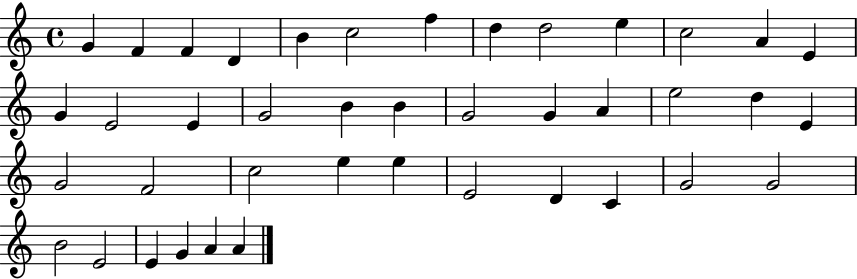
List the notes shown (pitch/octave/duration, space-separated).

G4/q F4/q F4/q D4/q B4/q C5/h F5/q D5/q D5/h E5/q C5/h A4/q E4/q G4/q E4/h E4/q G4/h B4/q B4/q G4/h G4/q A4/q E5/h D5/q E4/q G4/h F4/h C5/h E5/q E5/q E4/h D4/q C4/q G4/h G4/h B4/h E4/h E4/q G4/q A4/q A4/q